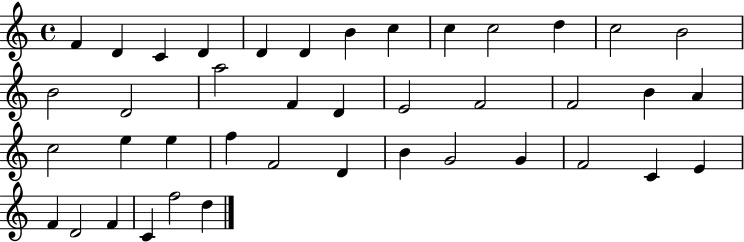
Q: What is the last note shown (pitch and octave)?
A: D5